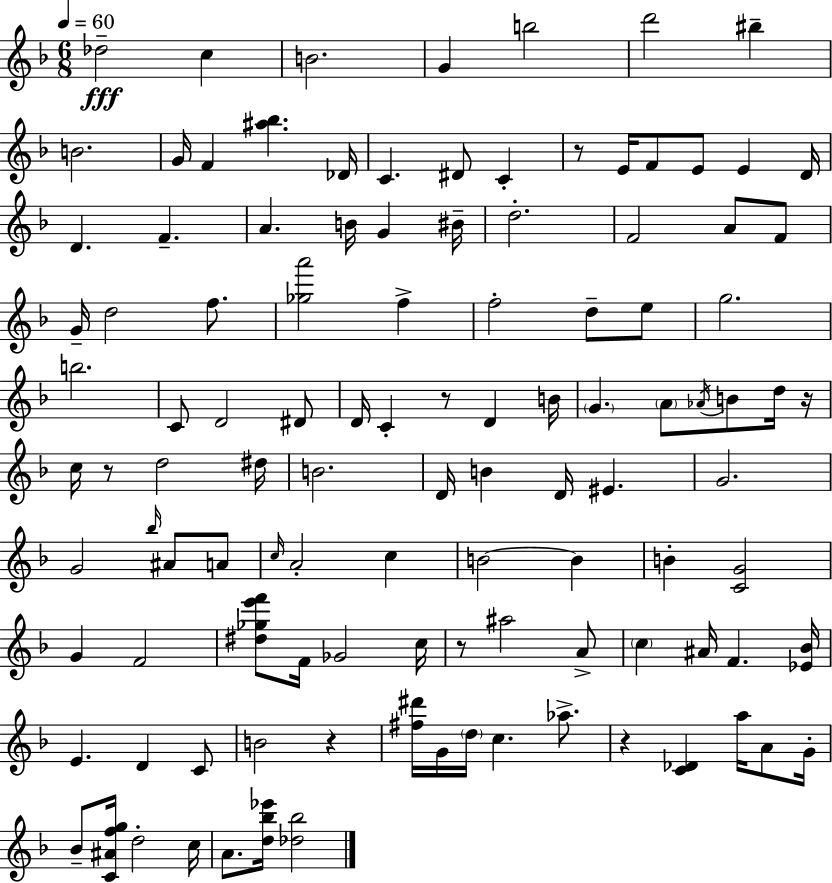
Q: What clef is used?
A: treble